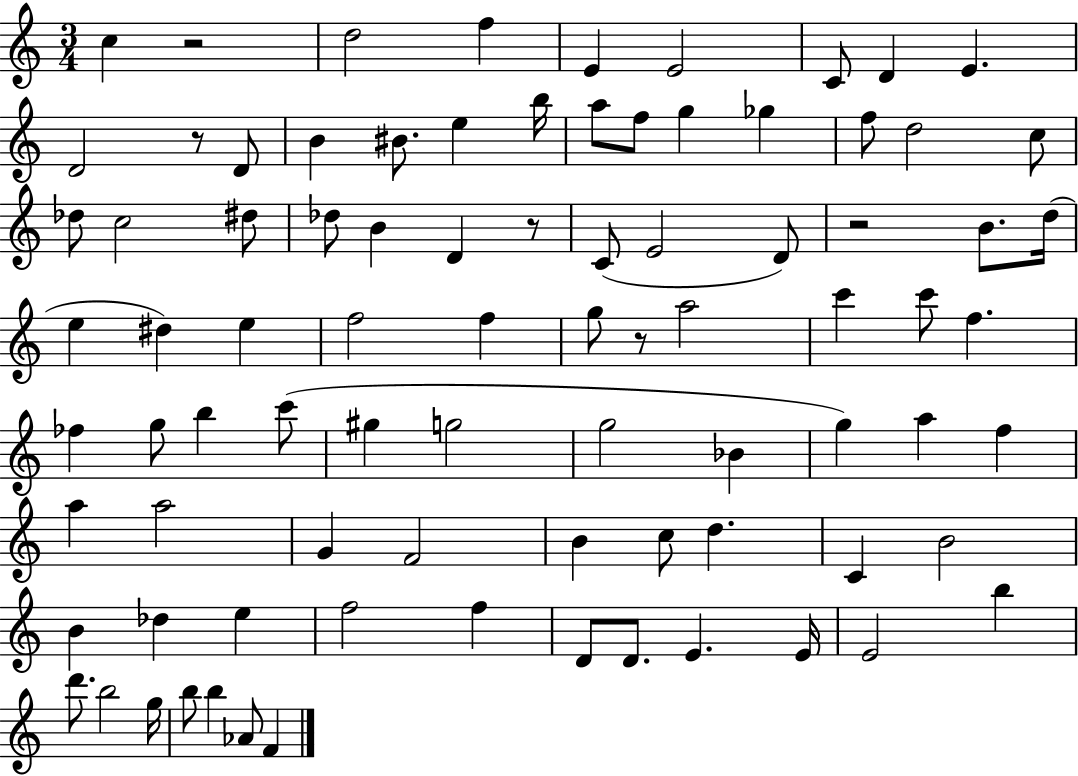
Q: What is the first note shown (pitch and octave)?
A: C5